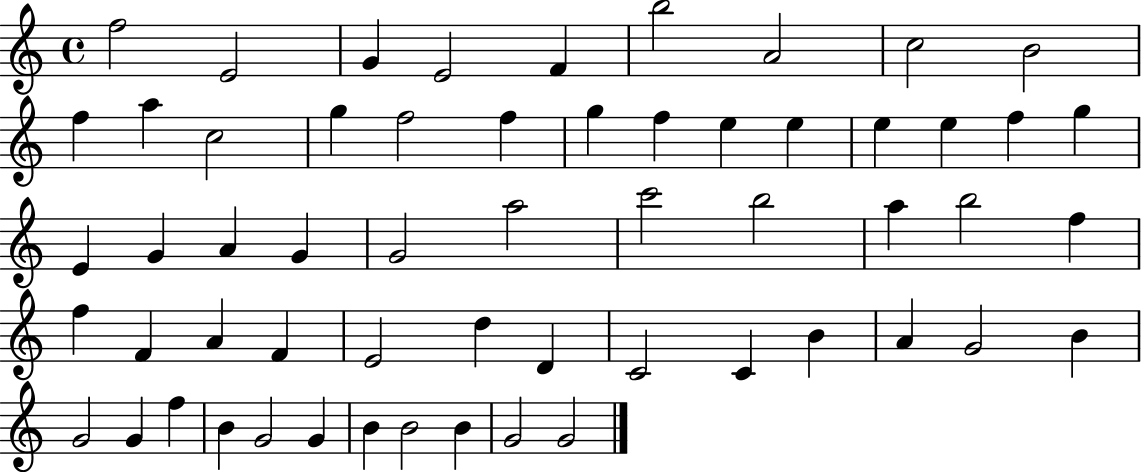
{
  \clef treble
  \time 4/4
  \defaultTimeSignature
  \key c \major
  f''2 e'2 | g'4 e'2 f'4 | b''2 a'2 | c''2 b'2 | \break f''4 a''4 c''2 | g''4 f''2 f''4 | g''4 f''4 e''4 e''4 | e''4 e''4 f''4 g''4 | \break e'4 g'4 a'4 g'4 | g'2 a''2 | c'''2 b''2 | a''4 b''2 f''4 | \break f''4 f'4 a'4 f'4 | e'2 d''4 d'4 | c'2 c'4 b'4 | a'4 g'2 b'4 | \break g'2 g'4 f''4 | b'4 g'2 g'4 | b'4 b'2 b'4 | g'2 g'2 | \break \bar "|."
}